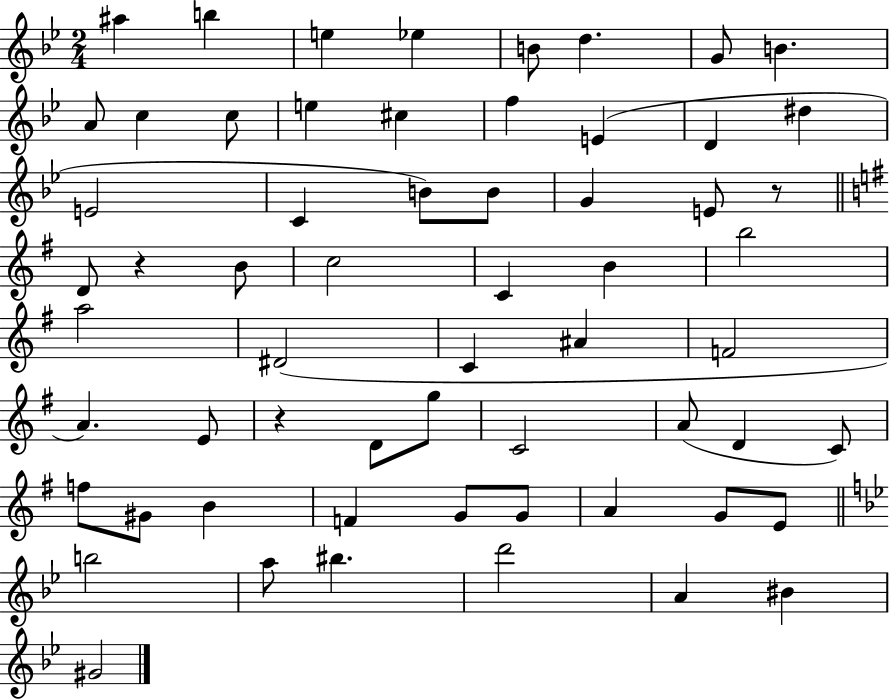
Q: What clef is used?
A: treble